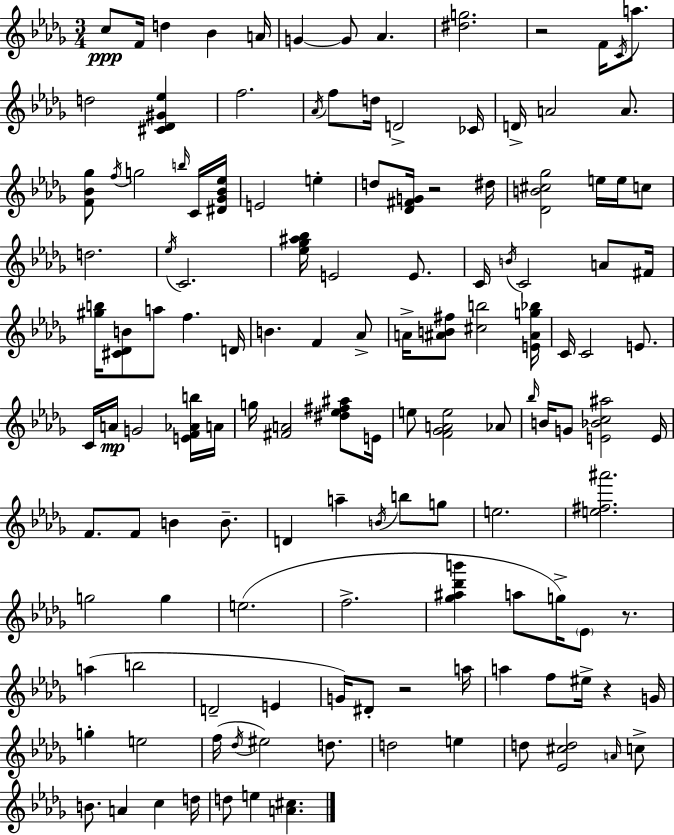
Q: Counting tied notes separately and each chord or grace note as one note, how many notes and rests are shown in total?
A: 135